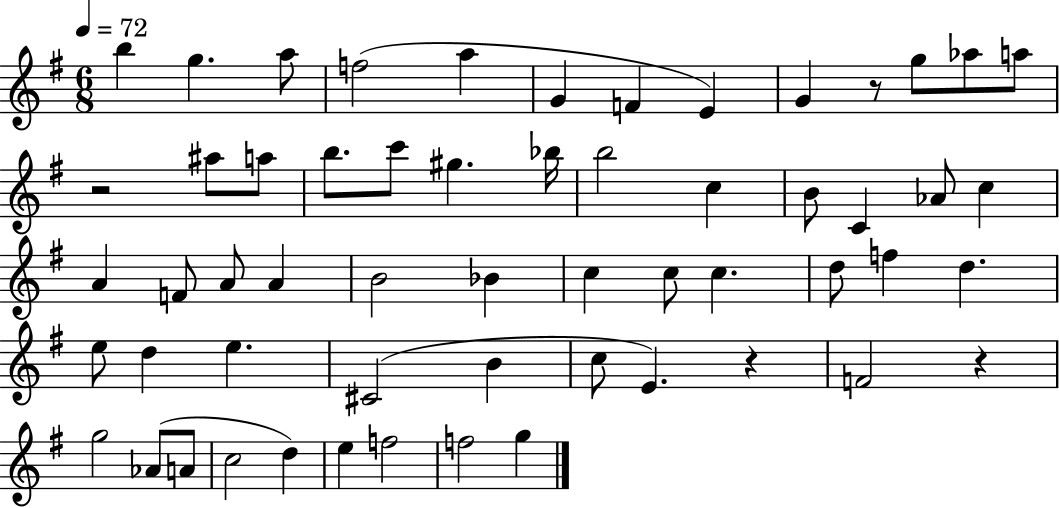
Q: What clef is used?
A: treble